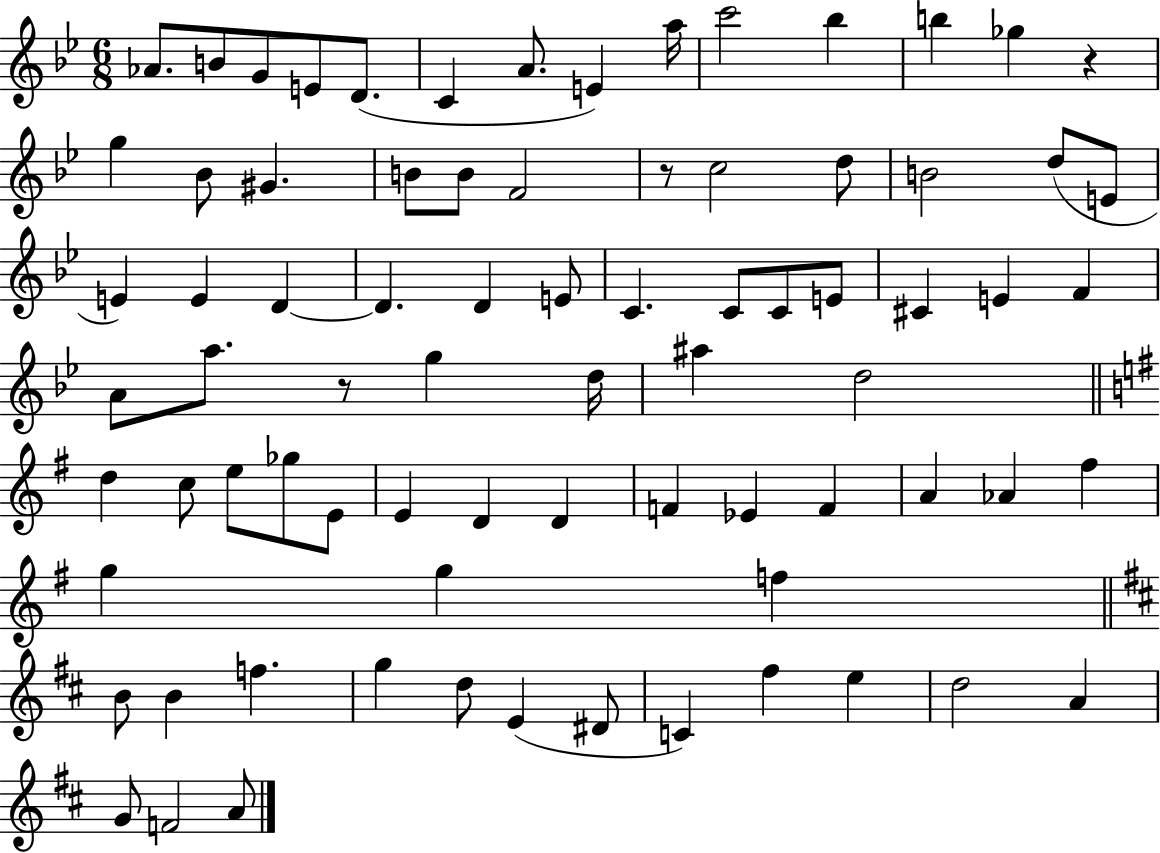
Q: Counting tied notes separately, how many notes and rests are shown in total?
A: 78